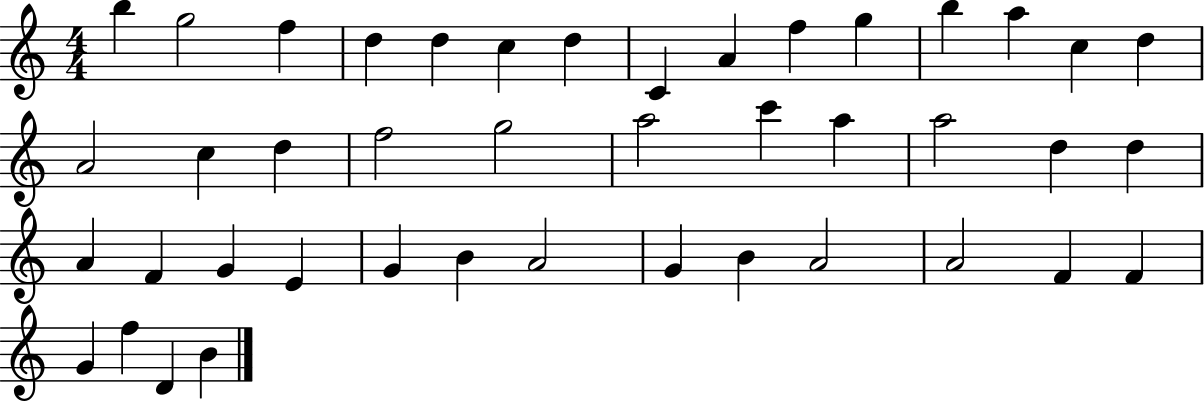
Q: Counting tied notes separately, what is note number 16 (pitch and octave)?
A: A4